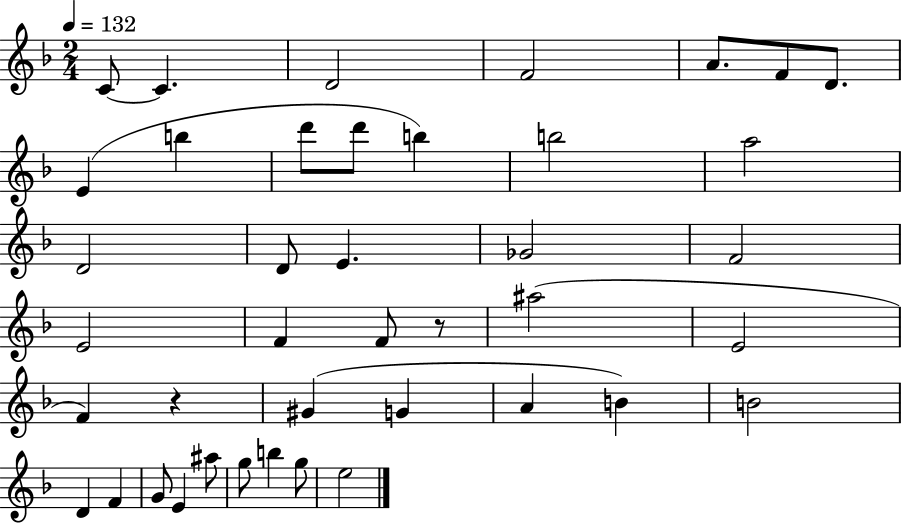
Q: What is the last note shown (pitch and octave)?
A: E5